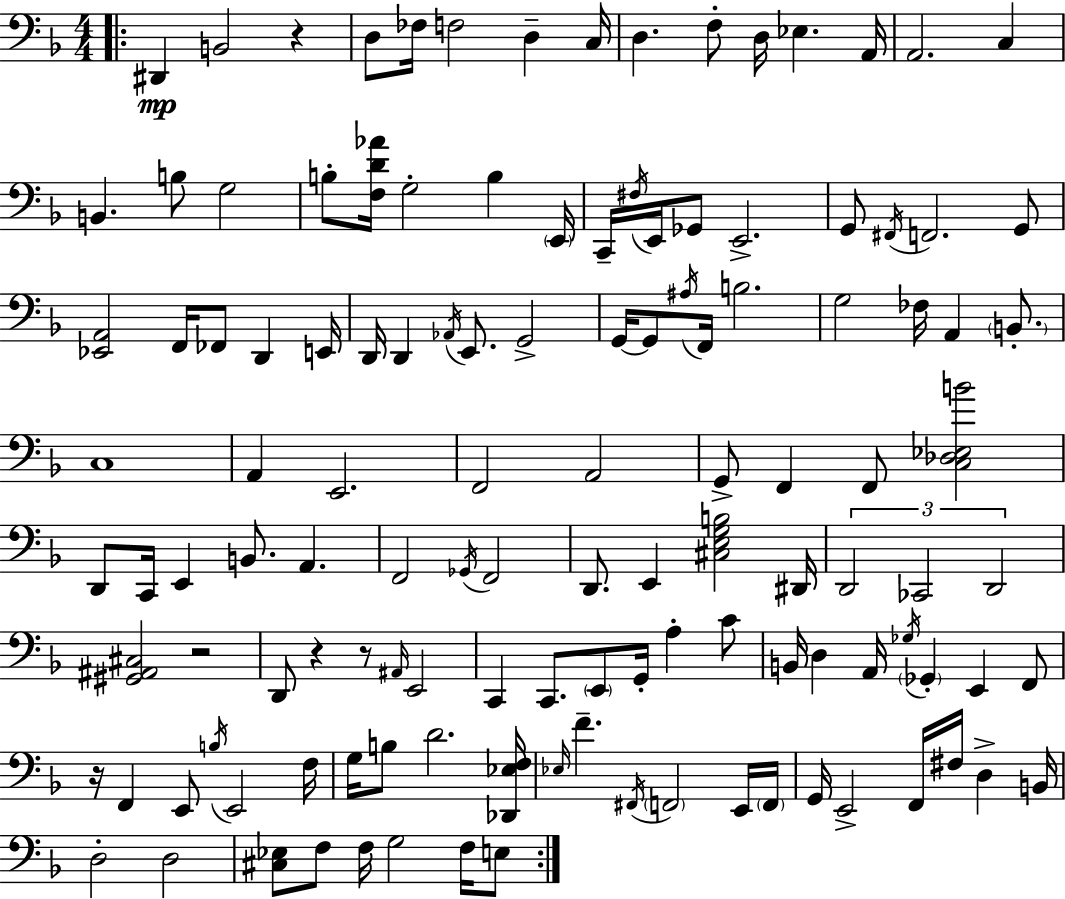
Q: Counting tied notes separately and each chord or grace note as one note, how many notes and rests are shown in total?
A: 125